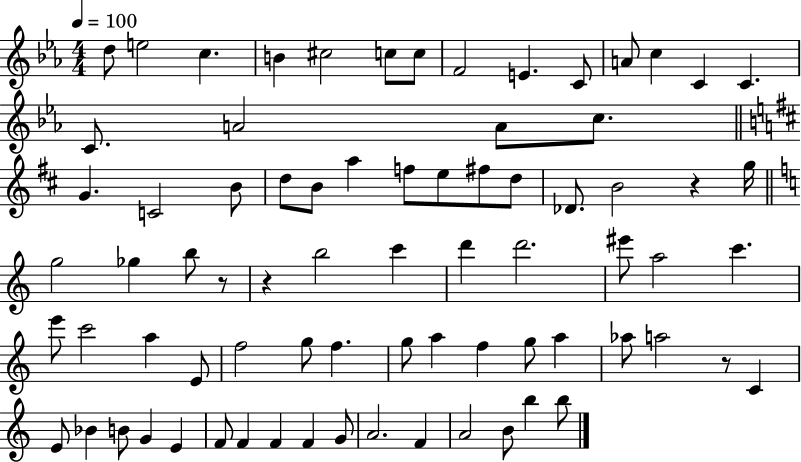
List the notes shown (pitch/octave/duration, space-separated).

D5/e E5/h C5/q. B4/q C#5/h C5/e C5/e F4/h E4/q. C4/e A4/e C5/q C4/q C4/q. C4/e. A4/h A4/e C5/e. G4/q. C4/h B4/e D5/e B4/e A5/q F5/e E5/e F#5/e D5/e Db4/e. B4/h R/q G5/s G5/h Gb5/q B5/e R/e R/q B5/h C6/q D6/q D6/h. E#6/e A5/h C6/q. E6/e C6/h A5/q E4/e F5/h G5/e F5/q. G5/e A5/q F5/q G5/e A5/q Ab5/e A5/h R/e C4/q E4/e Bb4/q B4/e G4/q E4/q F4/e F4/q F4/q F4/q G4/e A4/h. F4/q A4/h B4/e B5/q B5/e